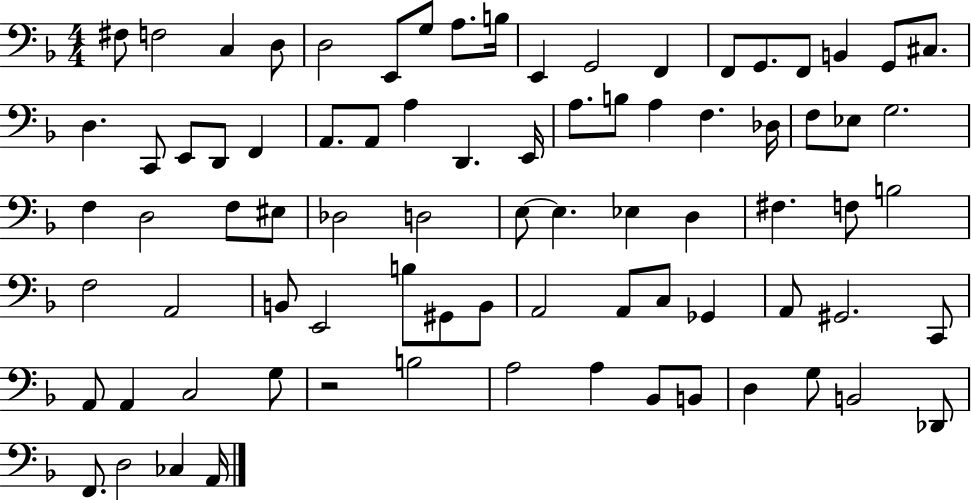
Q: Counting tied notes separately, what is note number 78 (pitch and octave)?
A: D3